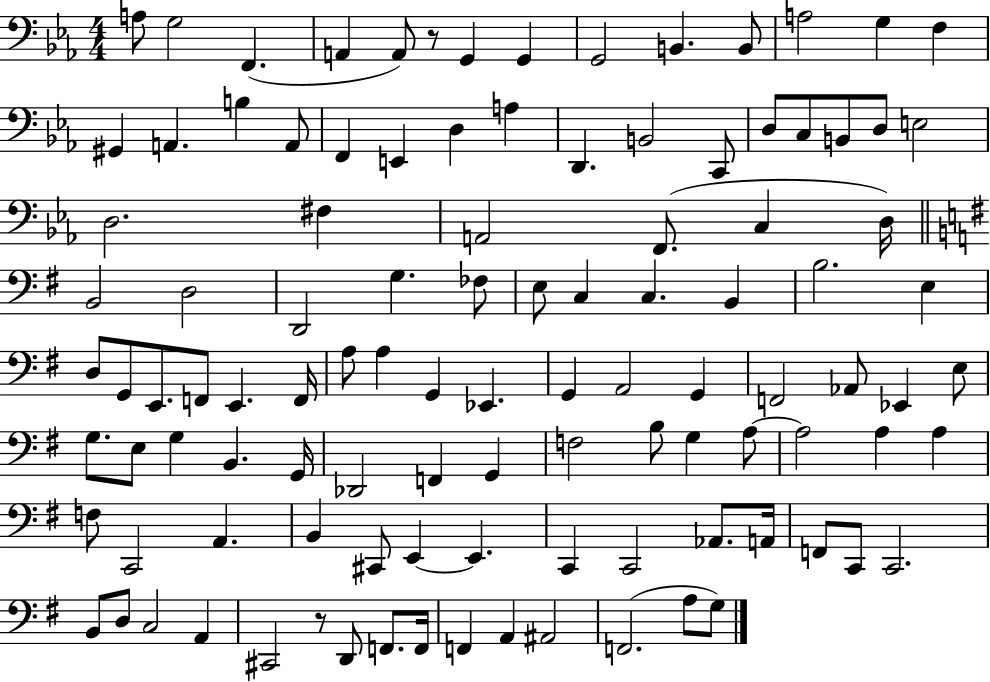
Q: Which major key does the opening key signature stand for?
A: Eb major